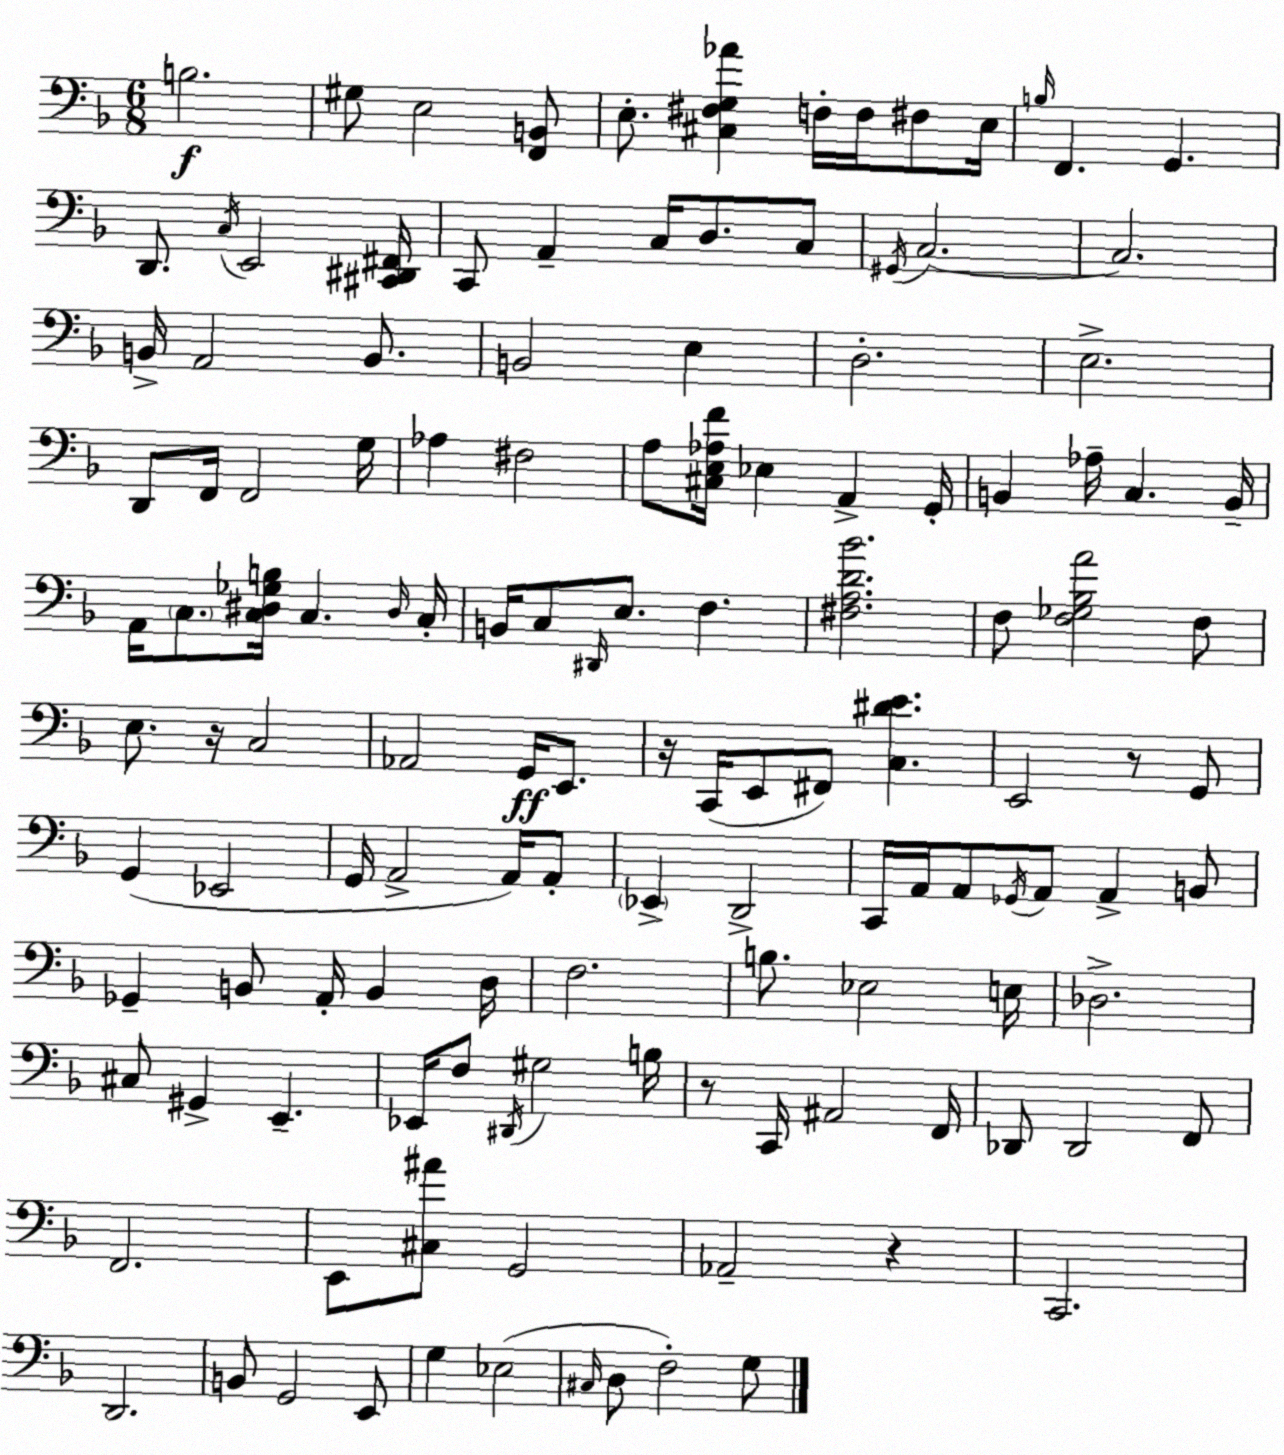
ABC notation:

X:1
T:
M:6/8
L:1/8
K:F clef=bass
!f!=B,6 | ^G, E,4 [F,,=B,,] | .E,3/2 [^C,^F,G,_A]2 .=F,/2 =F,/2 ^F, E,/2 | {=B,/2} F,,3 G,,3 |
D,,3/2 {/C,/2} E,,4 [^C,,^D,,^F,,]/2 | C,, !tenuto!A,,2 C,/2 D,3/2 C, | {/^G,,/2} C,6- | C,6 |
!accent!=B,,/2 A,,4 =B,,3/2 | =B,,4 E,2 | .D,6 | !accent!E,6 |
D,, F,,/2 F,,4 G,/2 | _A,2 ^F,4 | A, [^C,E,_A,F]/2 _E,2 !accent!=A,,2 .G,,/2 | =B,,2 !tenuto!_A,/2 C,3 !tenuto!=B,,/2 |
A,,/2 C,3/2 [C,^D,_G,=B,]/2 C,3 {^D,/2} .C,/2 | =B,,/2 C, {^D,,/2} E,3/2 F,3 | [^F,A,DB]6 | F, [F,_G,B,A]4 F, |
E,3/2 z/2 C,4 | _A,,4 !ff!G,,/2 E,,3/2 | z/2 (C,,/2 E,, ^F,,) [C,^DE]3 | E,,4 z G,, |
(G,,2 _E,,4 | G,,/2 !accent!A,,4 A,,/2) .A,, | !accent!_E,,2 !accent!D,,4 | C,,/2 A,,/2 A,, {/_G,,/2} A,, !accent!A,,2 =B,, |
!tenuto!_G,,2 =B,, .A,,/2 =B,,2 D,/2 | F,6 | =B,3/2 _E,4 =E,/2 | !accent!_D,6 |
^C, !accent!^G,,2 !tenuto!E,,3 | _E,,/2 F, {/^D,,/2} ^G,4 =B,/2 | z C,,/2 ^A,,4 F,,/2 | _D,, _D,,4 F,, |
F,,6 | E,, [^C,^A] G,,4 | !tenuto!_A,,4 z2 | C,,6 |
D,,6 | =B,, G,,4 E,, | G,2 (_E,4 | {^C,/2} D, .F,4) G, |]